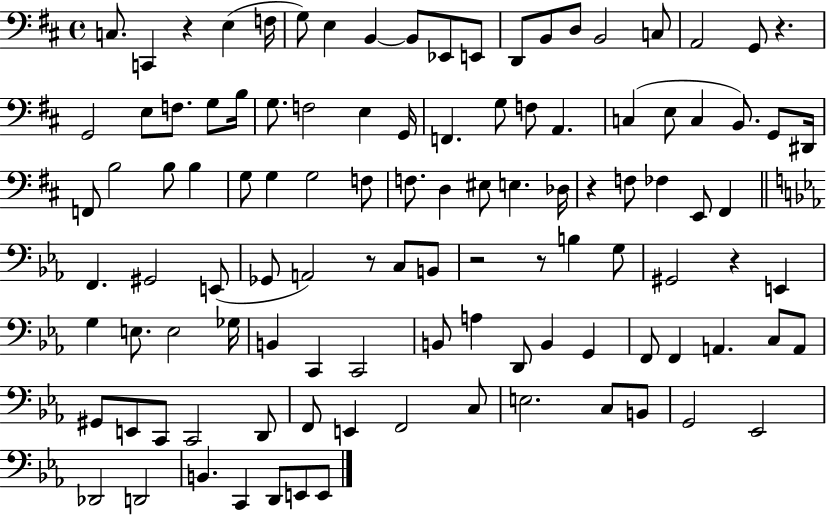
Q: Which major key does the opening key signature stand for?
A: D major